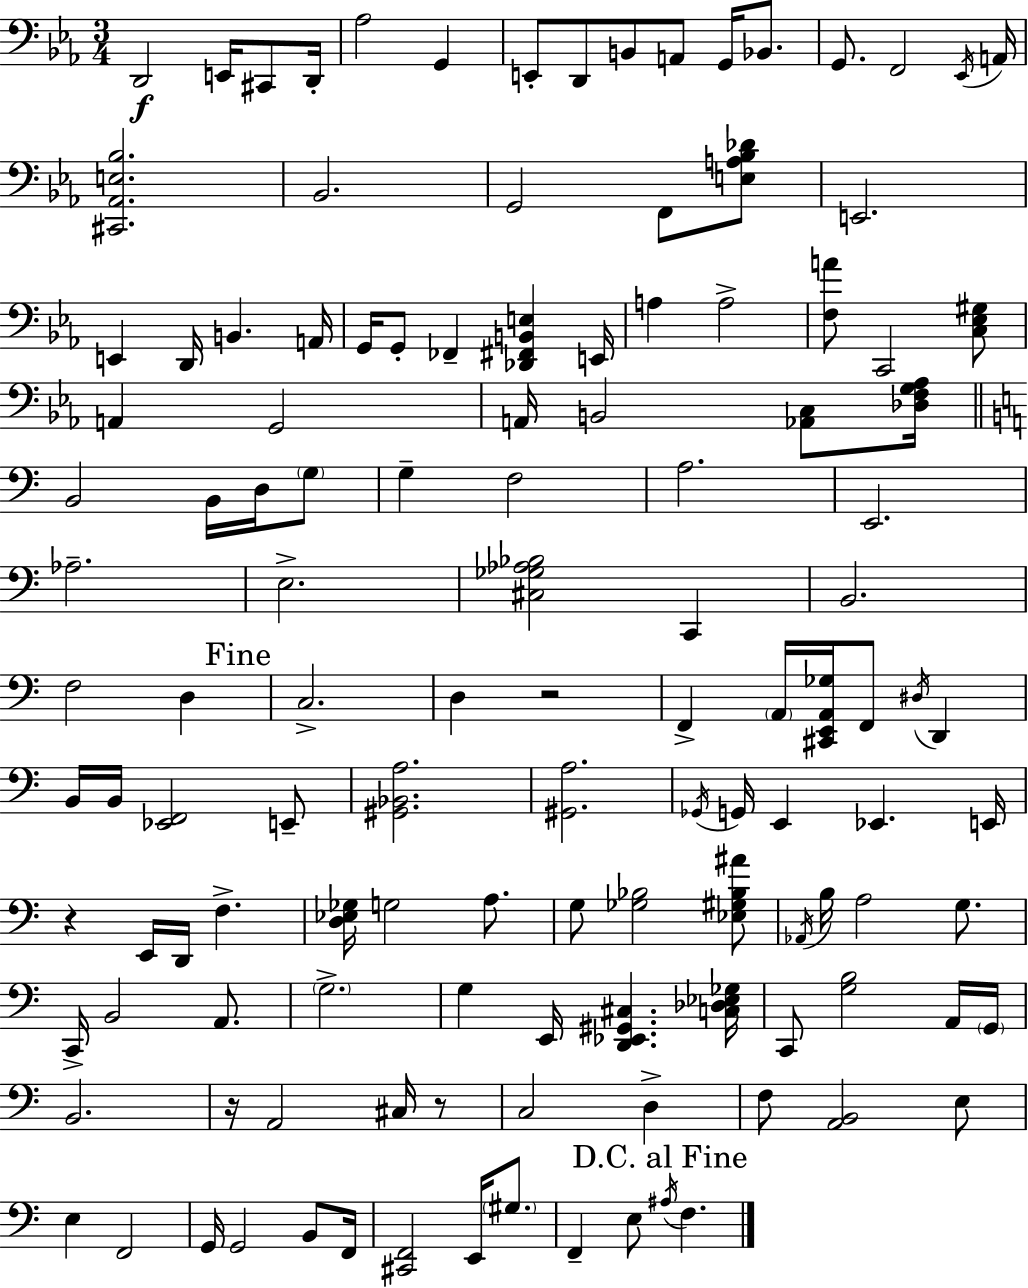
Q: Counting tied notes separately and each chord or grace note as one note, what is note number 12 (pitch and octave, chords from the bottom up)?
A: Bb2